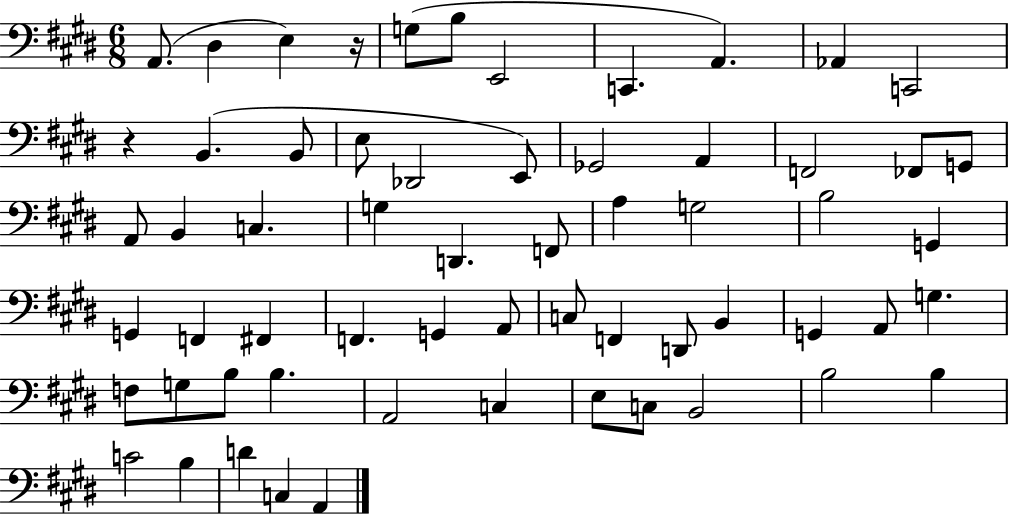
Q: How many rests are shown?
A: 2